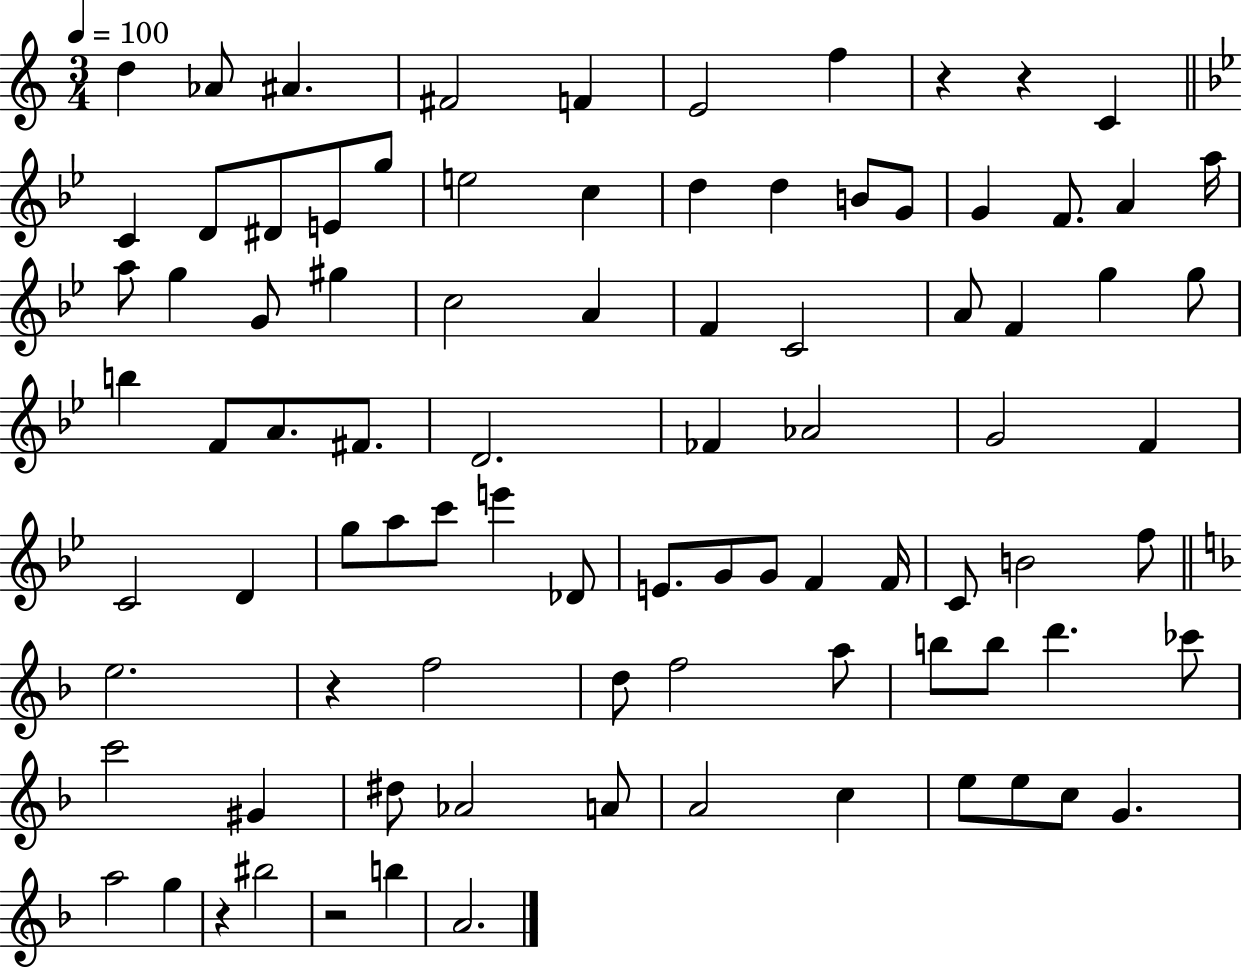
X:1
T:
M:3/4
L:1/8
Q:1/4=100
K:C
d2 _A ^A3 | ^F4 =F2 | E4 f2 | z2 z2 C2 ||
K:Gm
C2 D ^D =E g | =e4 c2 | d2 d2 =B G | G2 F3/2 A2 a/2 |
a g2 G ^g2 | c4 A2 | F2 C4 | A F2 g2 g |
=b2 F A3/2 ^F3/2 | D6 | _F2 _A4 | G4 F2 |
C4 D2 | g a c' =e'2 _D | =E3/2 G G F2 F/2 | C =B4 f ||
K:F
e6 | z2 f4 | d f4 a | =b =b d'3 _c' |
c'4 ^G2 | ^d _A4 =A | A4 c2 | e e c G3 |
a4 g2 | z2 ^b4 | z4 =b2 | A6 |]